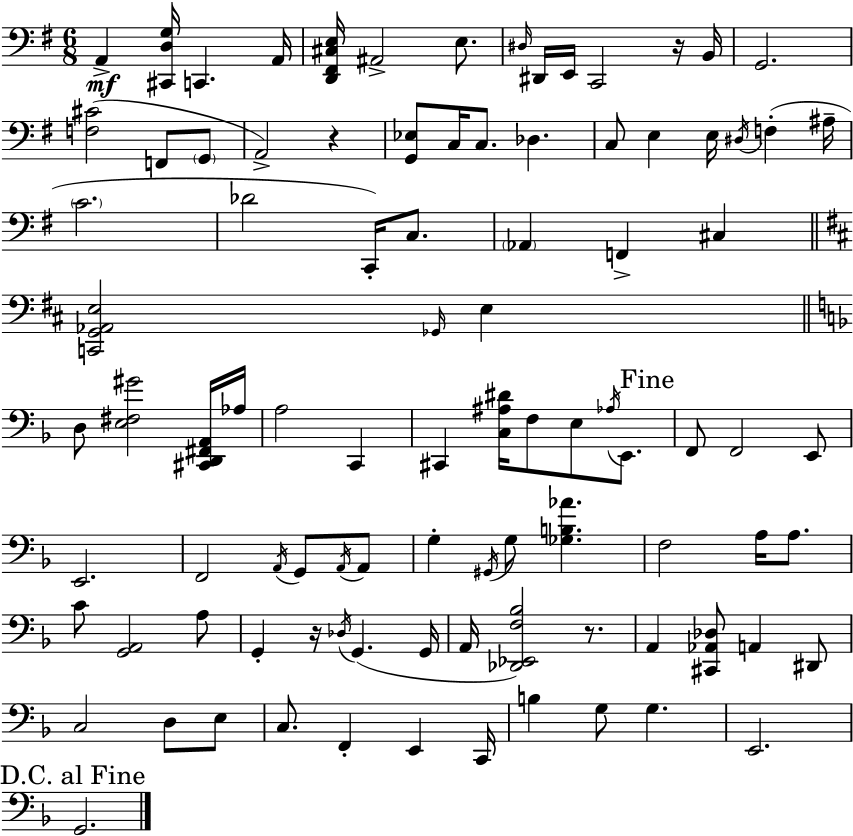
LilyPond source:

{
  \clef bass
  \numericTimeSignature
  \time 6/8
  \key e \minor
  a,4->\mf <cis, d g>16 c,4. a,16 | <d, fis, cis e>16 ais,2-> e8. | \grace { dis16 } dis,16 e,16 c,2 r16 b,16 | g,2. | \break <f cis'>2( f,8 \parenthesize g,8 | a,2->) r4 | <g, ees>8 c16 c8. des4. | c8 e4 e16 \acciaccatura { dis16 }( f4-. ais16-- | \break \parenthesize c'2. | des'2 c,16-.) c8. | \parenthesize aes,4 f,4-> cis4 | \bar "||" \break \key d \major <c, g, aes, e>2 \grace { ges,16 } e4 | \bar "||" \break \key d \minor d8 <e fis gis'>2 <cis, d, fis, a,>16 aes16 | a2 c,4 | cis,4 <c ais dis'>16 f8 e8 \acciaccatura { aes16 } e,8. | \once \override Score.RehearsalMark.break-visibility = #begin-of-line-invisible \once \override Score.RehearsalMark.self-alignment-X = #RIGHT \mark "Fine" f,8 f,2 e,8 | \break e,2. | f,2 \acciaccatura { a,16 } g,8 \acciaccatura { a,16 } a,8 | g4-. \acciaccatura { gis,16 } g8 <ges b aes'>4. | f2 a16 a8. | \break c'8 <g, a,>2 a8 | g,4-. r16 \acciaccatura { des16 }( g,4. g,16 | a,16 <des, ees, f bes>2) r8. | a,4 <cis, aes, des>8 a,4 dis,8 | \break c2 d8 e8 | c8. f,4-. e,4 c,16 | b4 g8 g4. | e,2. | \break g,2. | \once \override Score.RehearsalMark.break-visibility = #begin-of-line-invisible \once \override Score.RehearsalMark.self-alignment-X = #RIGHT \mark "D.C. al Fine" \bar "|."
}